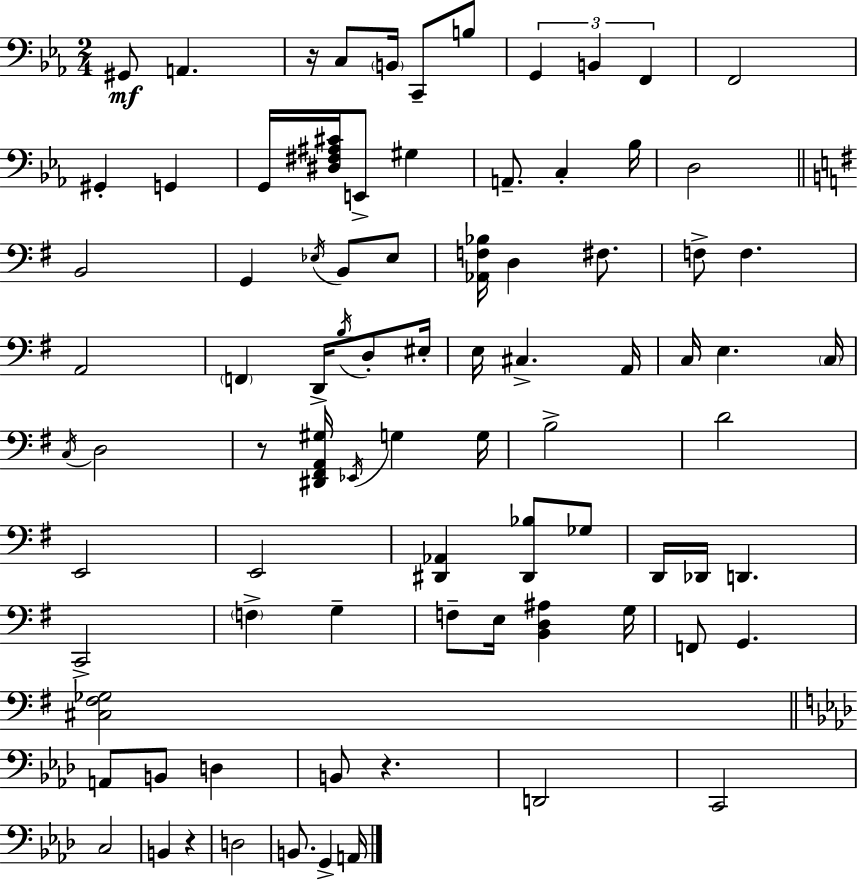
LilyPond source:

{
  \clef bass
  \numericTimeSignature
  \time 2/4
  \key ees \major
  gis,8\mf a,4. | r16 c8 \parenthesize b,16 c,8-- b8 | \tuplet 3/2 { g,4 b,4 f,4 } | f,2 | \break gis,4-. g,4 | g,16 <dis fis ais cis'>16 e,8-> gis4 | a,8.-- c4-. bes16 | d2 | \break \bar "||" \break \key g \major b,2 | g,4 \acciaccatura { ees16 } b,8 ees8 | <aes, f bes>16 d4 fis8. | f8-> f4. | \break a,2 | \parenthesize f,4 d,16-> \acciaccatura { b16 } d8-. eis16-. | e16 cis4.-> a,16 | c16 e4. \parenthesize c16 | \break \acciaccatura { c16 } d2 | r8 <dis, fis, a, gis>16 \acciaccatura { ees,16 } g4 g16 | b2-> | d'2 | \break e,2 | e,2 | <dis, aes,>4 <dis, bes>8 ges8 | d,16 des,16 d,4. | \break c,2-> | \parenthesize f4-> g4-- | f8-- e16 <b, d ais>4 g16 | f,8 g,4. | \break <cis fis ges>2 | \bar "||" \break \key aes \major a,8 b,8 d4 | b,8 r4. | d,2 | c,2 | \break c2 | b,4 r4 | d2 | b,8. g,4-> a,16 | \break \bar "|."
}